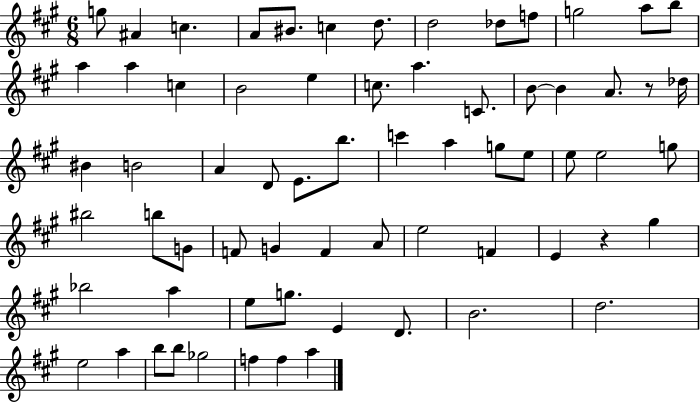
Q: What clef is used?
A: treble